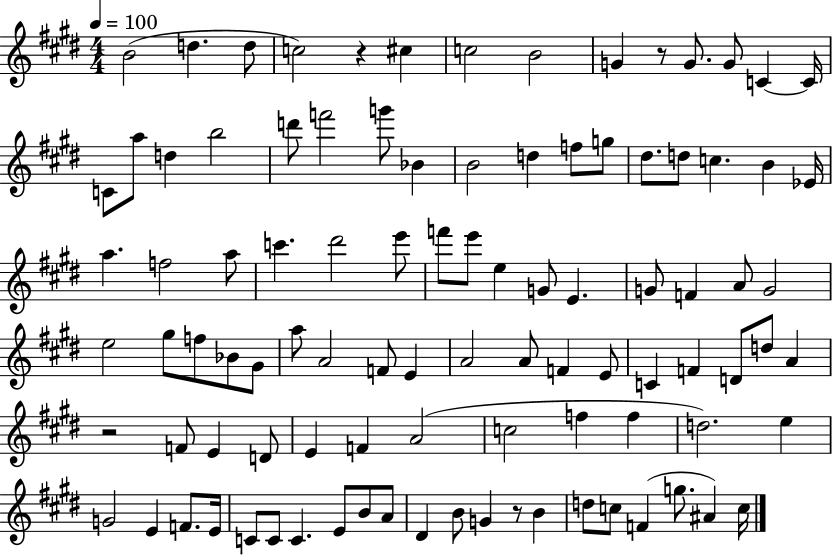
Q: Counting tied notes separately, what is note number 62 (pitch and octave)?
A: A4